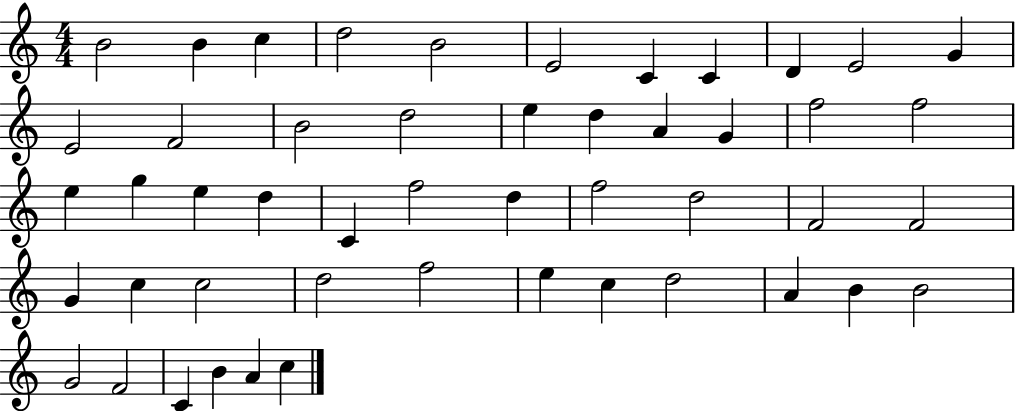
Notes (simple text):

B4/h B4/q C5/q D5/h B4/h E4/h C4/q C4/q D4/q E4/h G4/q E4/h F4/h B4/h D5/h E5/q D5/q A4/q G4/q F5/h F5/h E5/q G5/q E5/q D5/q C4/q F5/h D5/q F5/h D5/h F4/h F4/h G4/q C5/q C5/h D5/h F5/h E5/q C5/q D5/h A4/q B4/q B4/h G4/h F4/h C4/q B4/q A4/q C5/q